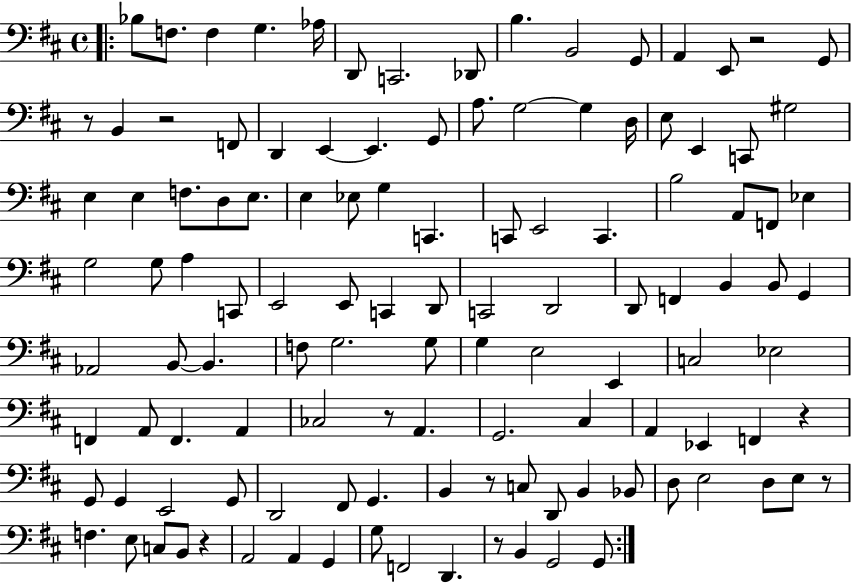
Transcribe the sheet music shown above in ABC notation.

X:1
T:
M:C
L:1/8
K:D clef=bass
|: _B, =F,3/2 =F,2 G,3 _A,/2 | D,, =C,,6 _D,, | B,3 B,,4 G,, | A,,2 E,, z4 G,, |
z B,,2 z4 =F,, | D,,2 E,,2- E,,3 G,, | A,3/2 G,4- G,2 D,/2 | E, E,,2 =C,, ^G,4 |
E,2 E,2 =F,3/2 D, E,3/2 | E,2 _E, G,2 =C,,3 | =C,, E,,4 =C,,3 | B,4 A,, =F,, _E,2 |
G,4 G, A,2 =C,, | E,,4 E,, =C,,2 D,, | =C,,4 D,,4 | D,, =F,,2 B,,2 B,, G,,2 |
_A,,4 B,,- B,,3 | =F, G,6 G, | G,2 E,4 E,,2 | =C,4 _E,4 |
=F,,2 A,, =F,,3 A,,2 | _C,4 z A,,3 | G,,6 C,2 | A,,2 _E,,2 =F,,2 z2 |
G,, G,,2 E,,4 G,, | D,,4 F,, G,,3 | B,,2 z =C, D,, B,,2 _B,, | D, E,4 D, E, z |
=F,3 E, =C, B,, z2 | A,,4 A,,2 G,,2 | G, =F,,4 D,,3 | z B,,2 G,,4 G,, :|